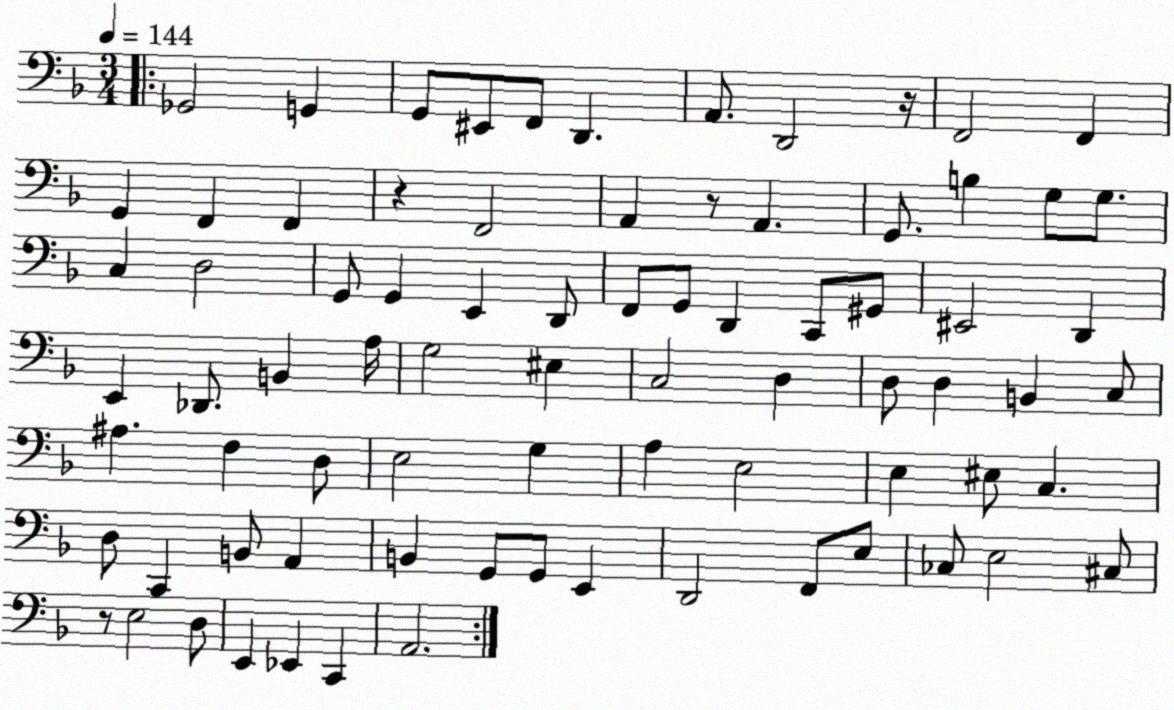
X:1
T:
M:3/4
L:1/8
Q:1/4=144
K:F clef=bass
|: _G,,4 =G,,2 | G,, ^E,, F,, D,,3 | A,,3/2 D,,4 z/2 | F,,4 F,,2 |
G,,2 F,,2 F,,2 | z2 F,,4 | A,,2 z A,,3 | G,,3/2 =B,2 G, G,3/2 |
C,2 D,4 | G,, G,,2 E,,2 D,, | F,, G,, D,,2 C,, ^G,, | ^E,,4 D,,2 |
E,,2 _D,,3/2 =B,,2 A,/2 | G,4 ^E,2 | C,4 D,2 | D, D,2 =B,,2 C, |
^A,3 F,2 D, | E,4 G,2 | A,2 E,4 | E,2 ^E, C,3 |
D, C,,2 =B,, A,,2 | =B,,2 G,, G,, E,,2 | D,,4 F,, E, | _C, E,4 ^C, |
z E,4 D, | E,,2 _E,,2 C,,2 | A,,6 :|